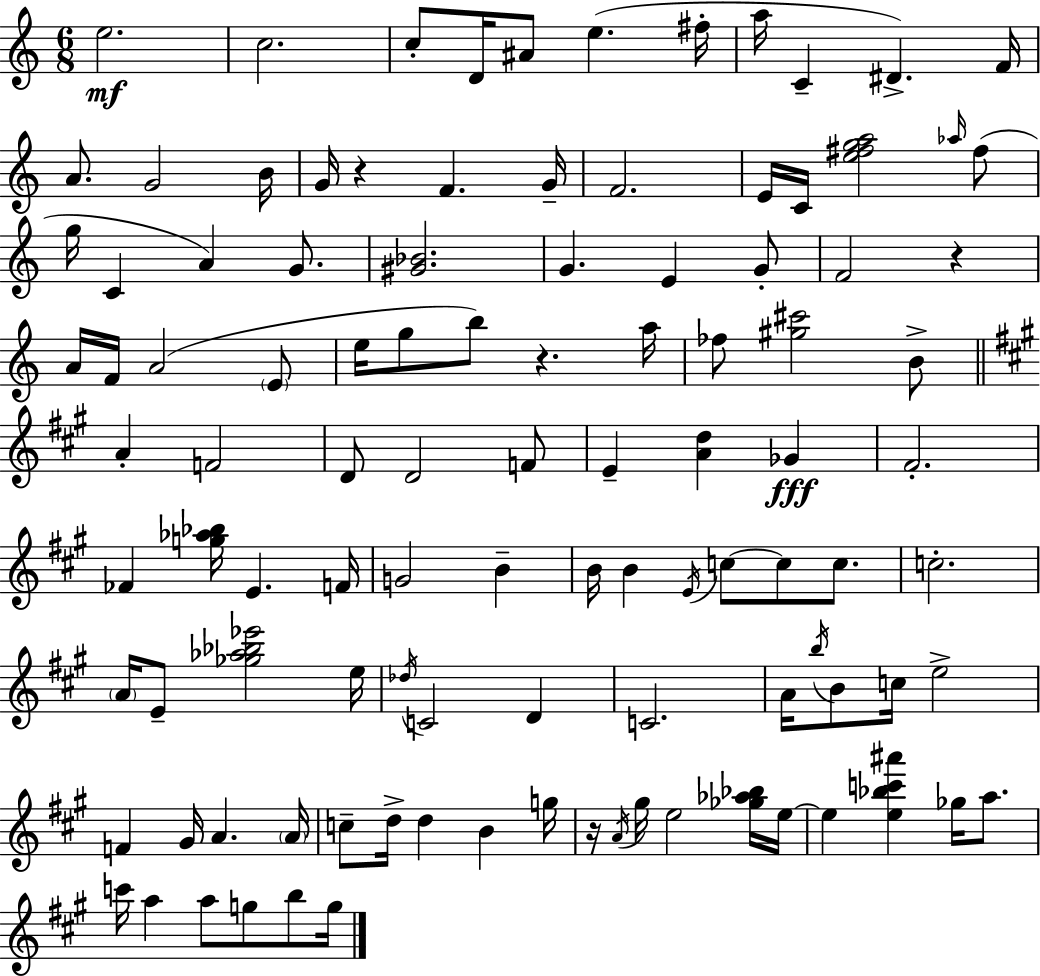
{
  \clef treble
  \numericTimeSignature
  \time 6/8
  \key c \major
  e''2.\mf | c''2. | c''8-. d'16 ais'8 e''4.( fis''16-. | a''16 c'4-- dis'4.->) f'16 | \break a'8. g'2 b'16 | g'16 r4 f'4. g'16-- | f'2. | e'16 c'16 <e'' fis'' g'' a''>2 \grace { aes''16 } fis''8( | \break g''16 c'4 a'4) g'8. | <gis' bes'>2. | g'4. e'4 g'8-. | f'2 r4 | \break a'16 f'16 a'2( \parenthesize e'8 | e''16 g''8 b''8) r4. a''16 | fes''8 <gis'' cis'''>2 b'8-> | \bar "||" \break \key a \major a'4-. f'2 | d'8 d'2 f'8 | e'4-- <a' d''>4 ges'4\fff | fis'2.-. | \break fes'4 <g'' aes'' bes''>16 e'4. f'16 | g'2 b'4-- | b'16 b'4 \acciaccatura { e'16 } c''8~ c''8 c''8. | c''2.-. | \break \parenthesize a'16 e'8-- <ges'' aes'' bes'' ees'''>2 e''16 | \acciaccatura { des''16 } c'2 d'4 | c'2. | a'16 \acciaccatura { b''16 } b'8 c''16 e''2-> | \break f'4 gis'16 a'4. \parenthesize a'16 | c''8-- d''16-> d''4 b'4 g''16 | r16 \acciaccatura { a'16 } gis''16 e''2 <ges'' aes'' bes''>16 e''16~ | e''4 <e'' bes'' c''' ais'''>4 ges''16 a''8. | \break c'''16 a''4 a''8 g''8 b''8 g''16 | \bar "|."
}